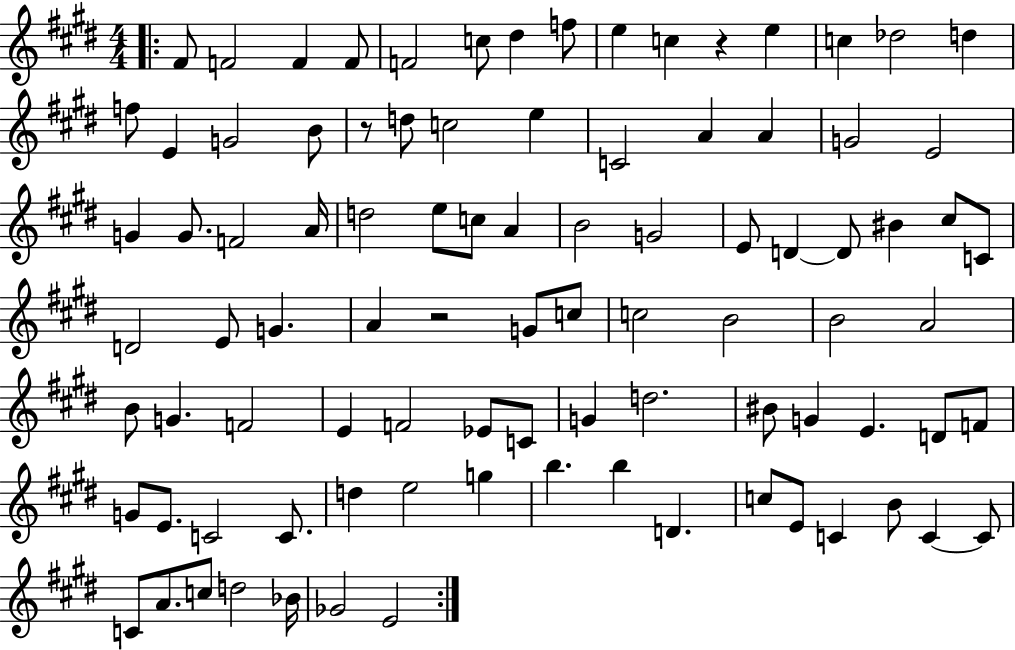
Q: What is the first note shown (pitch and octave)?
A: F#4